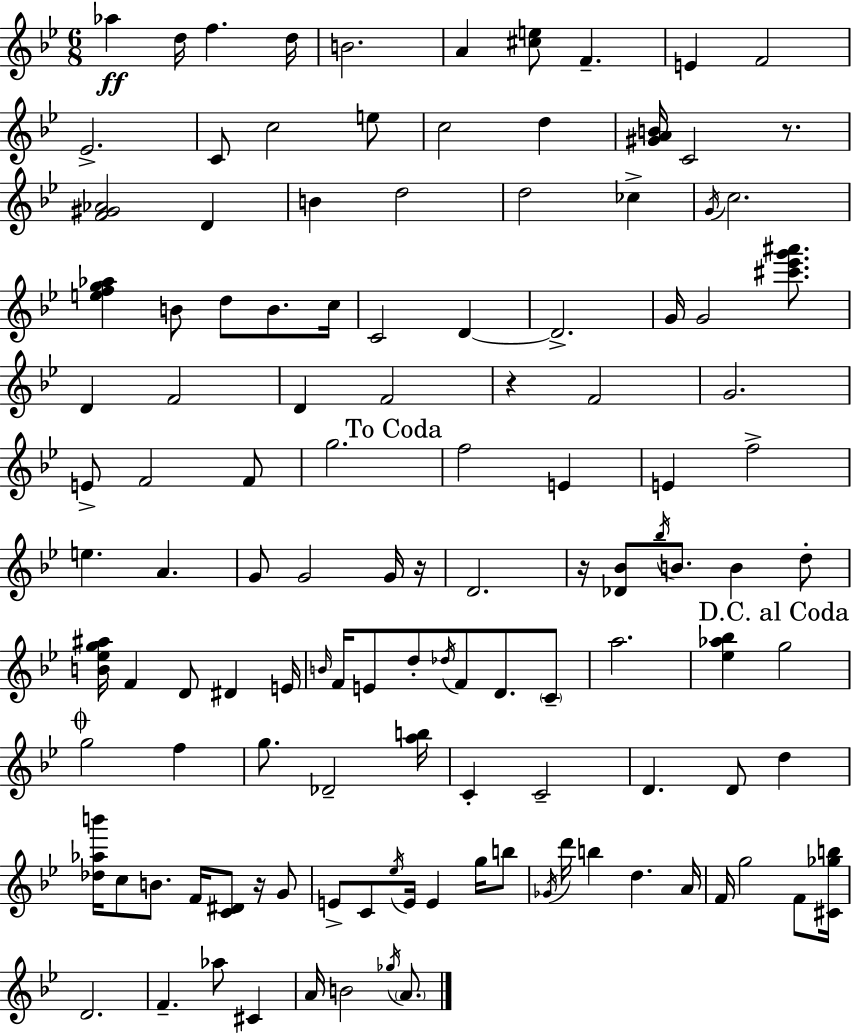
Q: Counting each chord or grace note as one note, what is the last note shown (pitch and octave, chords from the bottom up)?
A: A4